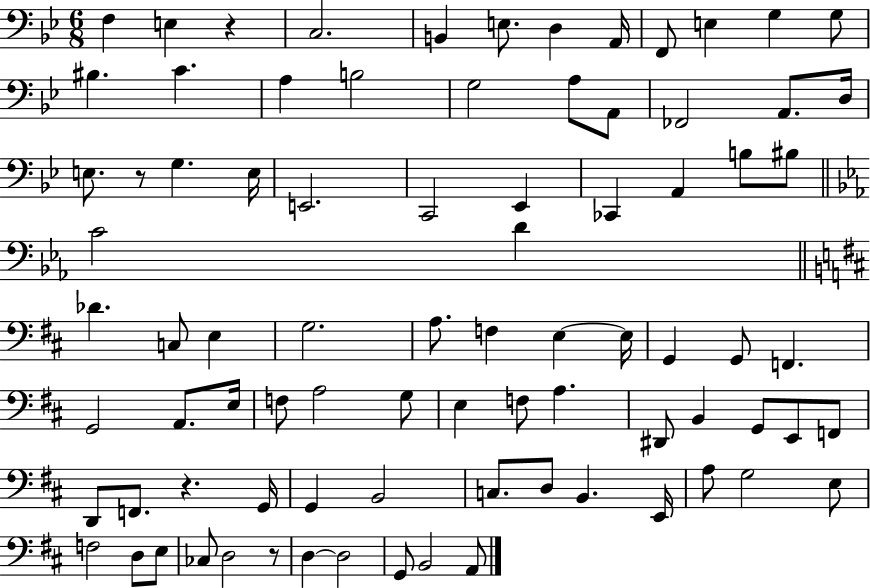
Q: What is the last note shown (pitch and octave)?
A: A2